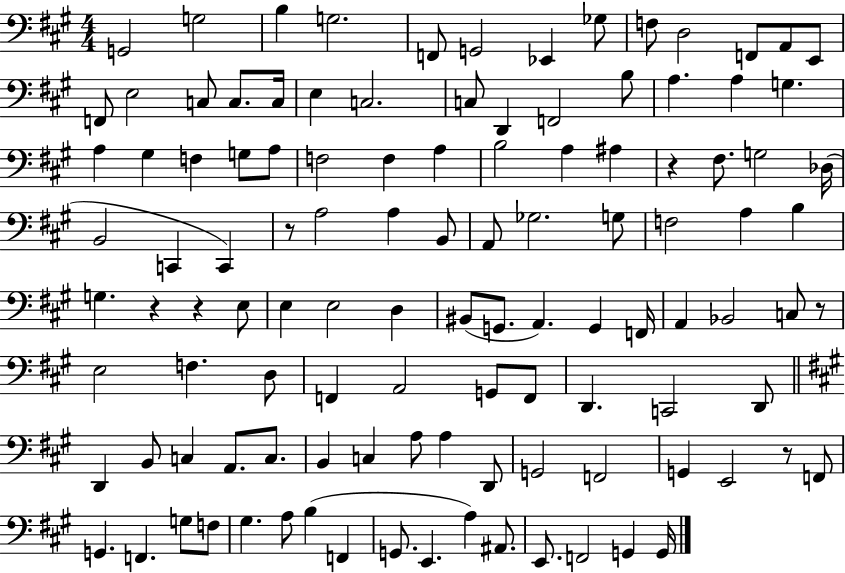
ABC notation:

X:1
T:
M:4/4
L:1/8
K:A clef=bass
=G,,4 =G,4 | B,2 =G,6 | =F,, =G,,4 _E,,2 _G, | =F, D,4 =F,, A,, E,, |
=F,, E,4 =C, =C,3/2 =C,/2 | E,2 =C,6 | =C, D,,2 =F,,4 B, | A,3 A,2 =G,3 |
A,2 G,2 =F,2 =G, A, | =F,4 =F,2 A,2 | B,4 A,2 ^A,2 | z2 F,3/2 =G,4 (_D,/2 |
B,,4 =C,,2 =C,,2) | z A,4 A,2 B,, | A,, _G,6 =G, | =F,4 A,2 B,2 |
=G,3 z2 z2 E, | E,2 E,4 D,2 | (^B,, =G,,3/2 A,,3) =G,,2 =F,,/2 | A,,2 _B,,4 =C, z |
E,4 =F,3 D, | =F,,2 A,,4 =G,, =F,, | D,,3 =C,,4 D,, ||
K:A clef=bass
D,,2 B,, =C,2 A,,3/2 =C,3/2 | B,,2 =C,2 A, A,2 D,, | =G,,4 =F,,4 | =G,,2 E,,4 z =F,, |
=G,,3 =F,,3 =G, =F, | G,3 A, (B,2 =F,,2 | =G,,3/2 E,,3 A,2) ^A,,3/2 | E,,3/2 =F,,4 =G,,2 =G,,/2 |]